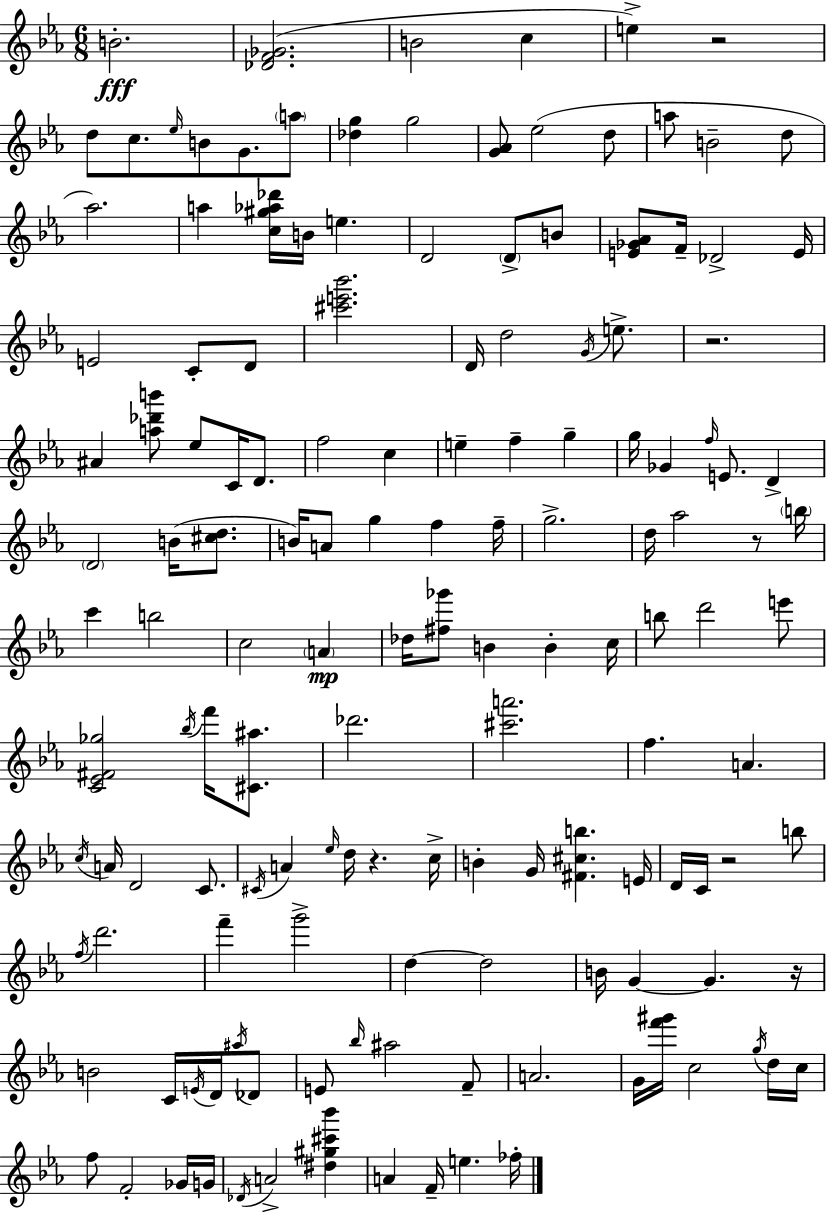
{
  \clef treble
  \numericTimeSignature
  \time 6/8
  \key ees \major
  b'2.-.\fff | <des' f' ges'>2.( | b'2 c''4 | e''4->) r2 | \break d''8 c''8. \grace { ees''16 } b'8 g'8. \parenthesize a''8 | <des'' g''>4 g''2 | <g' aes'>8 ees''2( d''8 | a''8 b'2-- d''8 | \break aes''2.) | a''4 <c'' gis'' aes'' des'''>16 b'16 e''4. | d'2 \parenthesize d'8-> b'8 | <e' ges' aes'>8 f'16-- des'2-> e'16 | \break e'2 c'8-. d'8 | <cis''' e''' bes'''>2. | d'16 d''2 \acciaccatura { g'16 } e''8.-> | r2. | \break ais'4 <a'' des''' b'''>8 ees''8 c'16 d'8. | f''2 c''4 | e''4-- f''4-- g''4-- | g''16 ges'4 \grace { f''16 } e'8. d'4-> | \break \parenthesize d'2 b'16( <cis'' d''>8. | b'16) a'8 g''4 f''4 f''16-- | g''2.-> | d''16 aes''2 r8 \parenthesize b''16 | \break c'''4 b''2 | c''2 \parenthesize a'4\mp | des''16 <fis'' ges'''>8 b'4 b'4-. c''16 | b''8 d'''2 e'''8 | \break <c' ees' fis' ges''>2 \acciaccatura { bes''16 } f'''16 <cis' ais''>8. | des'''2. | <cis''' a'''>2. | f''4. a'4. | \break \acciaccatura { c''16 } a'16 d'2 c'8. | \acciaccatura { cis'16 } a'4 \grace { ees''16 } d''16 r4. c''16-> | b'4-. g'16 <fis' cis'' b''>4. e'16 | d'16 c'16 r2 b''8 | \break \acciaccatura { f''16 } d'''2. | f'''4-- g'''2-> | d''4~ d''2 | b'16 g'4~ g'4. r16 | \break b'2 c'16 \acciaccatura { e'16 } d'16 \acciaccatura { ais''16 } des'8 | e'8 \grace { bes''16 } ais''2 f'8-- | a'2. | g'16 <f''' gis'''>16 c''2 \acciaccatura { g''16 } d''16 c''16 | \break f''8 f'2-. ges'16 g'16 | \acciaccatura { des'16 } a'2-> <dis'' gis'' cis''' bes'''>4 | a'4 f'16-- e''4. fes''16-. | \bar "|."
}